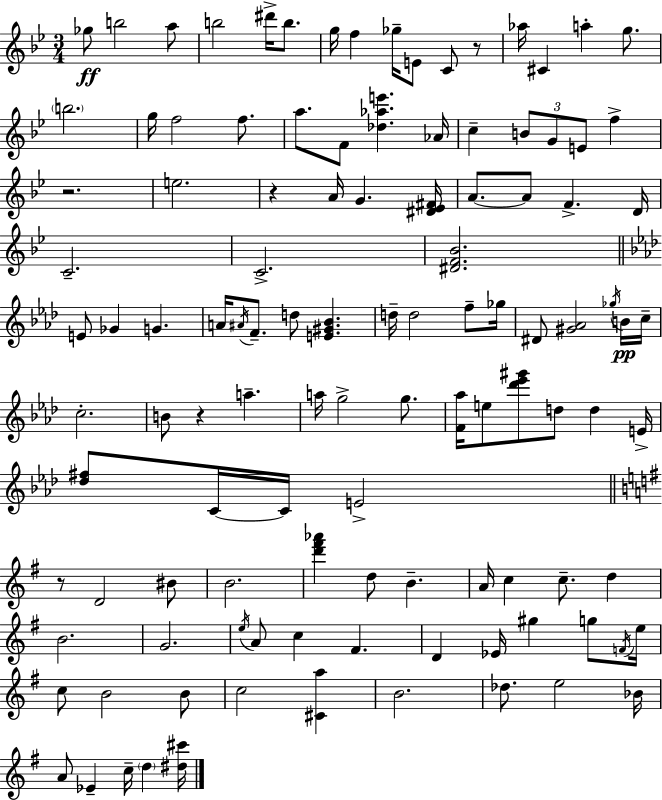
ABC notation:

X:1
T:
M:3/4
L:1/8
K:Gm
!ff!_g =b4 a | =b4 !accent!^d'/2 =b3/2 | g/2 f2 !tenuto!_g/2 =E C z | _a/2 ^C2 .=a2 g3/2 |
=b6 | g/2 f4 f3/2 | a3/2 F [_d_a=e']3 _A/2 | !tenuto!c2 (3=B G =E !accent!f2 |
z6 | =e6 | z2 A/2 G3 [^DE^F]/2 | A3/2- A !accent!F3 D/2 |
!tenuto!C6 | !accent!C6 | [^DFB]6 ||
K:Ab
=E _G2 =G3 | =A/2 {/^A/2} !tenuto!F3/2 =d [=E^GB]3 | !tenuto!=d/2 =d4 !tenuto!f _g/2 | ^D [^GA]4 {/_g/2} !pp!=B/2 !tenuto!c/2 |
.c6 | =B z2 !tenuto!=a3 | =a/2 !accent!g4 g3/2 | [Fa]/2 =e [d'_e'^g'] =d =d2 !accent!=E/2 |
[d^f] C/2- C/2 !accent!=E4 ||
K:G
z D4 ^B | B6 | [d'f'_a']2 d !tenuto!B3 | A/2 c2 !tenuto!c3/2 d2 |
B6 | G6 | {/e/2} A c2 F3 | D2 _E/2 ^g2 =g {/=F/2} =e/2 |
c B4 B | c4 [^Ca]2 | B6 | _d3/2 e4 _B/2 |
A !tenuto!_E2 !tenuto!c/2 d2 [^d^c']/2 |]